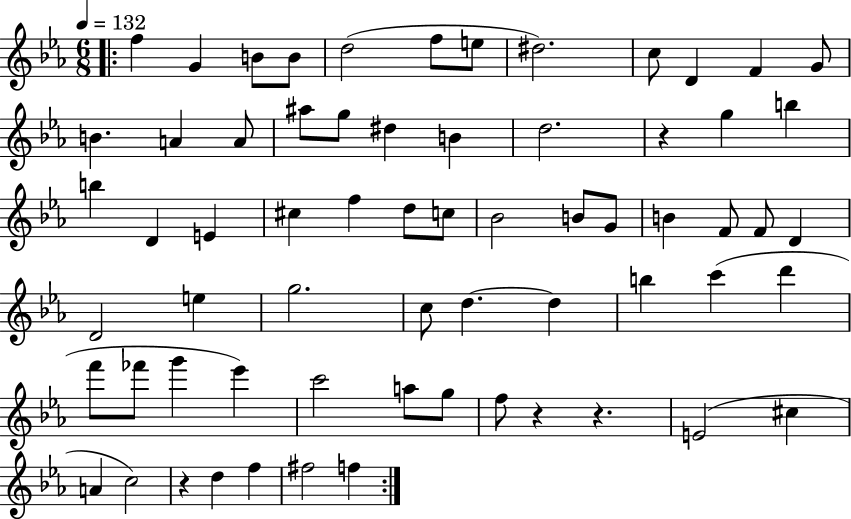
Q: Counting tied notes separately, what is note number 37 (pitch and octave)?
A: D4